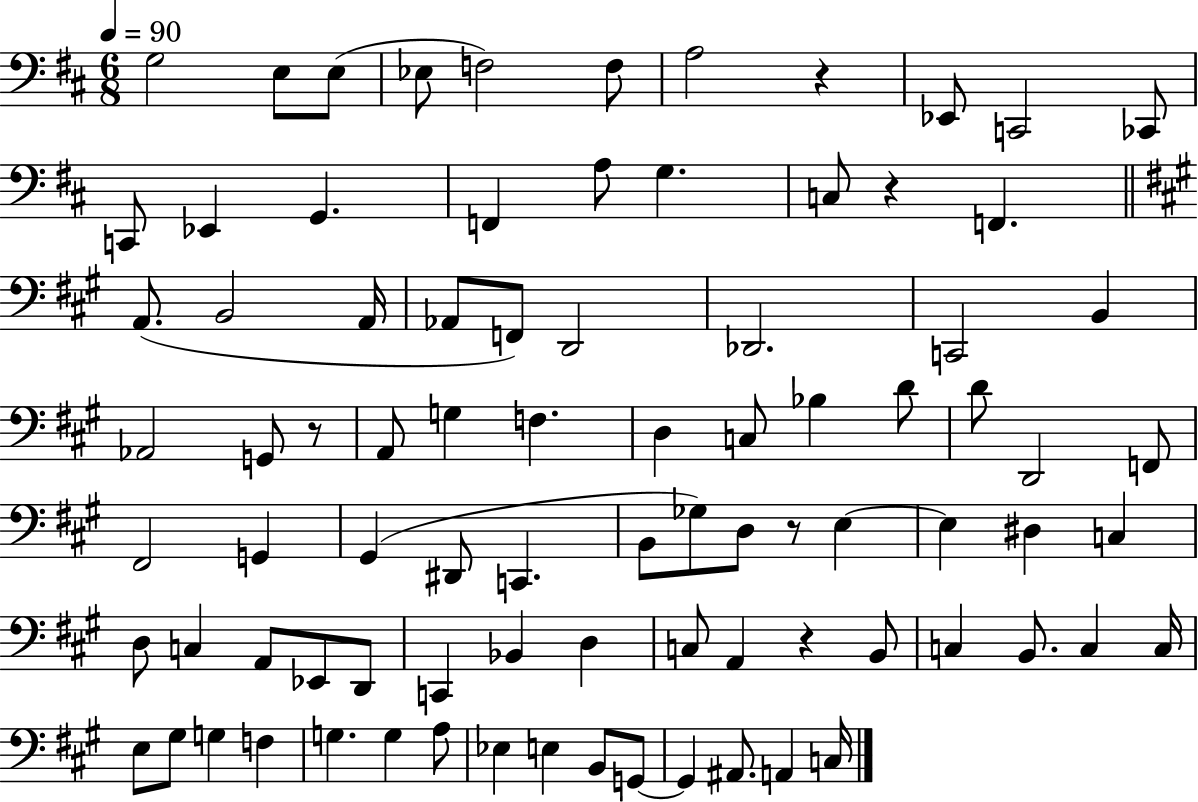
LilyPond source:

{
  \clef bass
  \numericTimeSignature
  \time 6/8
  \key d \major
  \tempo 4 = 90
  g2 e8 e8( | ees8 f2) f8 | a2 r4 | ees,8 c,2 ces,8 | \break c,8 ees,4 g,4. | f,4 a8 g4. | c8 r4 f,4. | \bar "||" \break \key a \major a,8.( b,2 a,16 | aes,8 f,8) d,2 | des,2. | c,2 b,4 | \break aes,2 g,8 r8 | a,8 g4 f4. | d4 c8 bes4 d'8 | d'8 d,2 f,8 | \break fis,2 g,4 | gis,4( dis,8 c,4. | b,8 ges8) d8 r8 e4~ | e4 dis4 c4 | \break d8 c4 a,8 ees,8 d,8 | c,4 bes,4 d4 | c8 a,4 r4 b,8 | c4 b,8. c4 c16 | \break e8 gis8 g4 f4 | g4. g4 a8 | ees4 e4 b,8 g,8~ | g,4 ais,8. a,4 c16 | \break \bar "|."
}